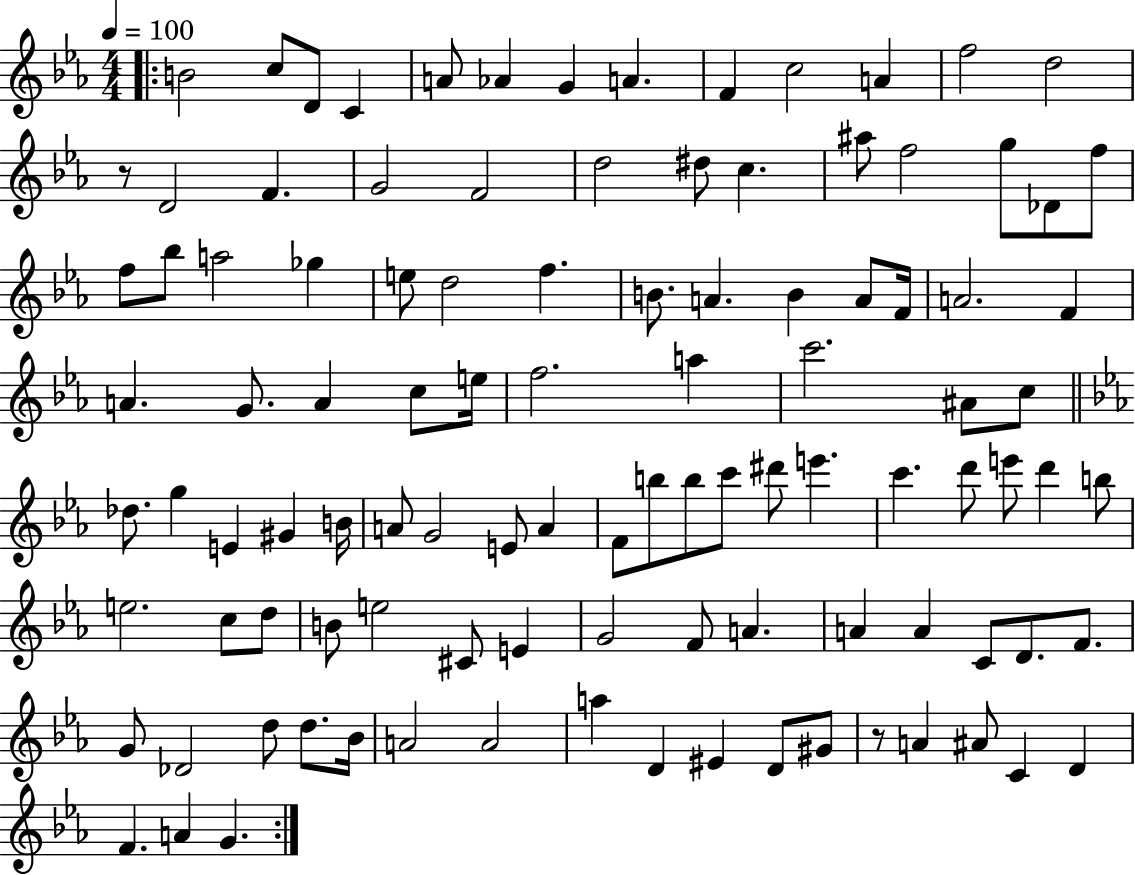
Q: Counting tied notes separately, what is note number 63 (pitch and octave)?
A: D#6